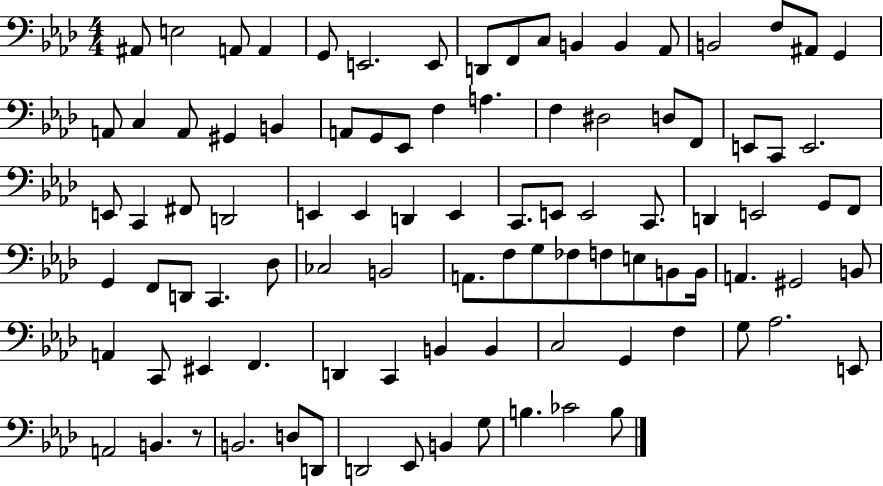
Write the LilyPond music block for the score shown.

{
  \clef bass
  \numericTimeSignature
  \time 4/4
  \key aes \major
  ais,8 e2 a,8 a,4 | g,8 e,2. e,8 | d,8 f,8 c8 b,4 b,4 aes,8 | b,2 f8 ais,8 g,4 | \break a,8 c4 a,8 gis,4 b,4 | a,8 g,8 ees,8 f4 a4. | f4 dis2 d8 f,8 | e,8 c,8 e,2. | \break e,8 c,4 fis,8 d,2 | e,4 e,4 d,4 e,4 | c,8. e,8 e,2 c,8. | d,4 e,2 g,8 f,8 | \break g,4 f,8 d,8 c,4. des8 | ces2 b,2 | a,8. f8 g8 fes8 f8 e8 b,8 b,16 | a,4. gis,2 b,8 | \break a,4 c,8 eis,4 f,4. | d,4 c,4 b,4 b,4 | c2 g,4 f4 | g8 aes2. e,8 | \break a,2 b,4. r8 | b,2. d8 d,8 | d,2 ees,8 b,4 g8 | b4. ces'2 b8 | \break \bar "|."
}